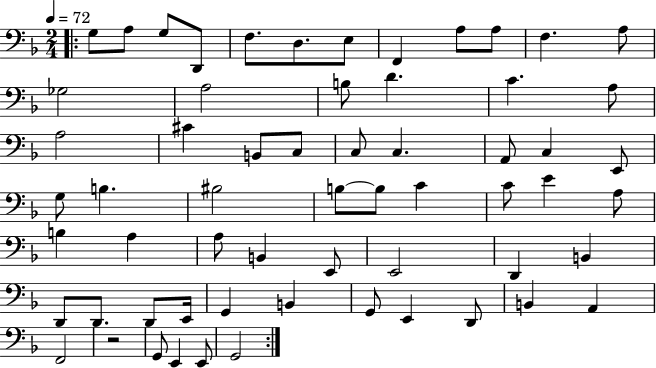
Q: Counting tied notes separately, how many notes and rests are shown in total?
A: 61